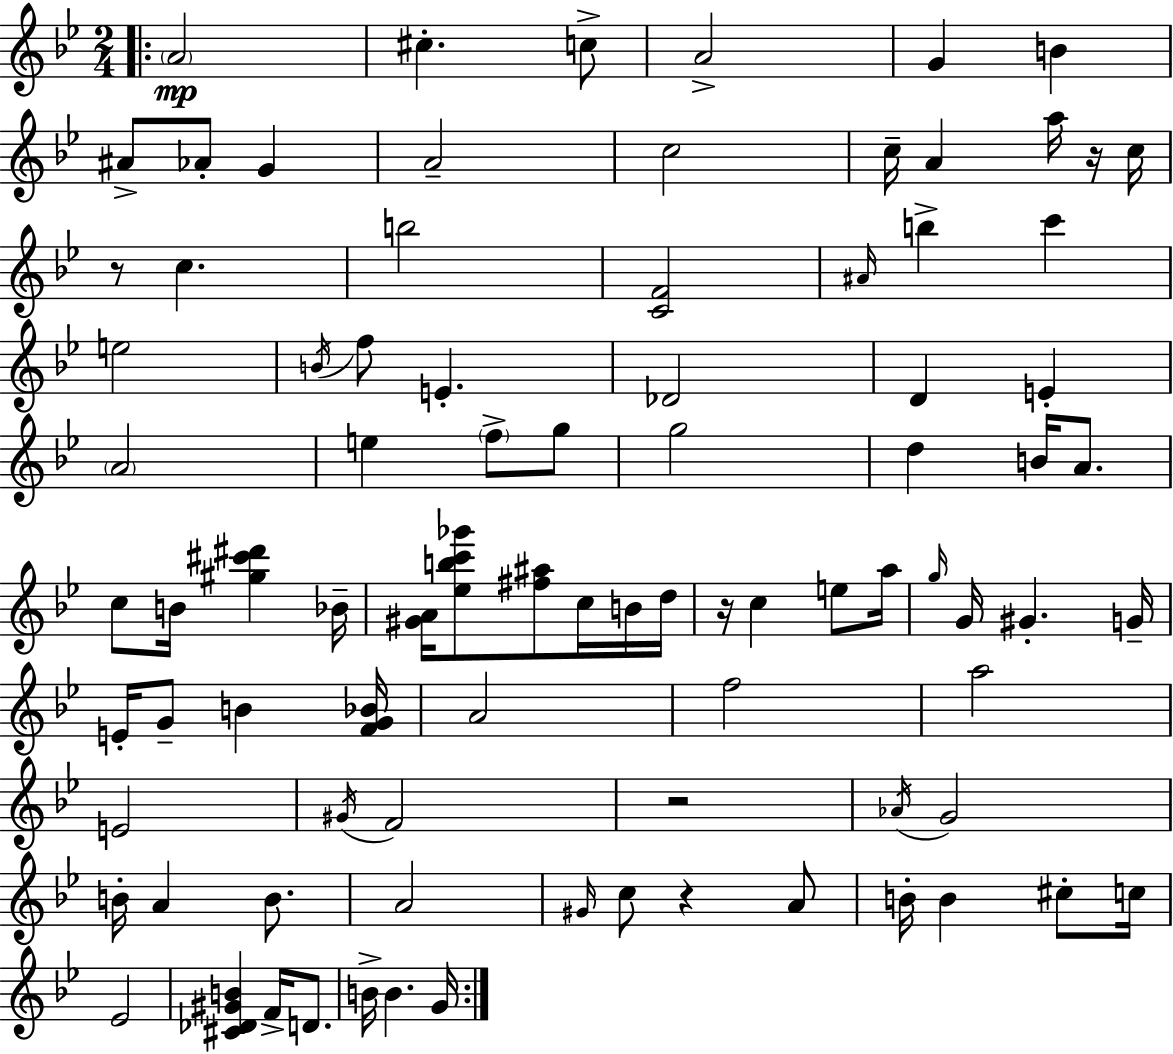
{
  \clef treble
  \numericTimeSignature
  \time 2/4
  \key g \minor
  \repeat volta 2 { \bar ".|:" \parenthesize a'2\mp | cis''4.-. c''8-> | a'2-> | g'4 b'4 | \break ais'8-> aes'8-. g'4 | a'2-- | c''2 | c''16-- a'4 a''16 r16 c''16 | \break r8 c''4. | b''2 | <c' f'>2 | \grace { ais'16 } b''4-> c'''4 | \break e''2 | \acciaccatura { b'16 } f''8 e'4.-. | des'2 | d'4 e'4-. | \break \parenthesize a'2 | e''4 \parenthesize f''8-> g''8 | g''2 | d''4 b'16 a'8. | \break c''8 b'16 <gis'' cis''' dis'''>4 bes'16-- | <gis' a'>16 <ees'' b'' c''' ges'''>8 <fis'' ais''>8 c''16 b'16 d''16 | r16 c''4 e''8 a''16 | \grace { g''16 } g'16 gis'4.-. g'16-- | \break e'16-. g'8-- b'4 <f' g' bes'>16 | a'2 | f''2 | a''2 | \break e'2 | \acciaccatura { gis'16 } f'2 | r2 | \acciaccatura { aes'16 } g'2 | \break b'16-. a'4 b'8. | a'2 | \grace { gis'16 } c''8 r4 a'8 | b'16-. b'4 cis''8-. c''16 | \break ees'2 | <cis' des' gis' b'>4 f'16-> d'8. | b'16-> b'4. g'16 | }
}